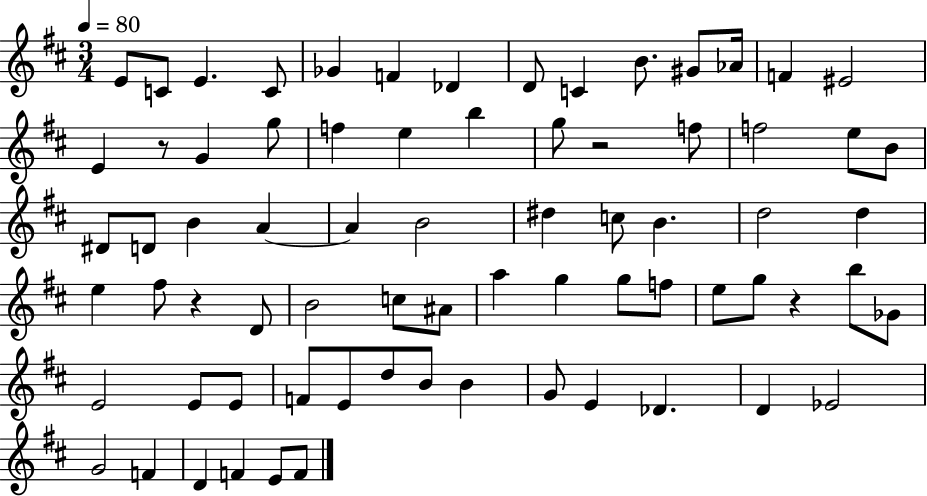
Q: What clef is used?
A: treble